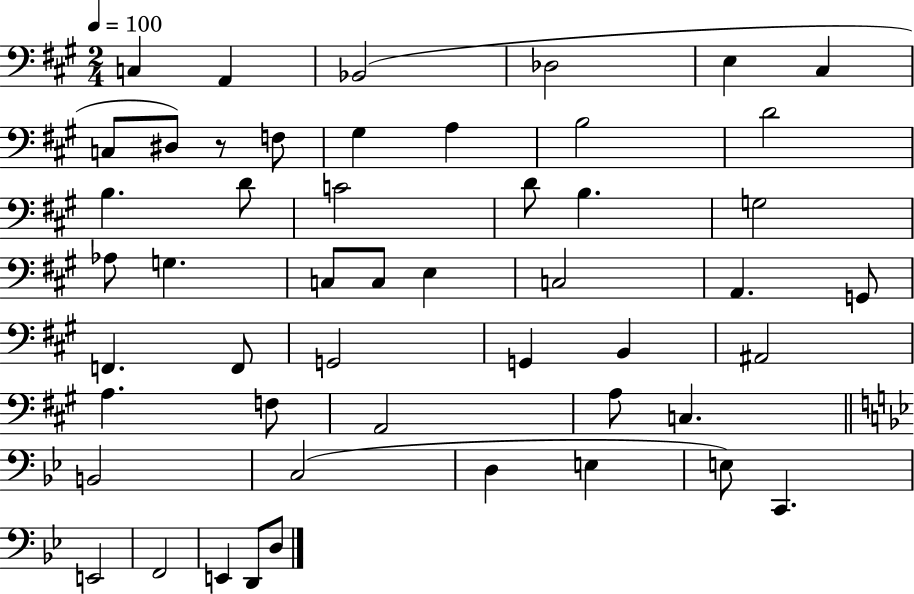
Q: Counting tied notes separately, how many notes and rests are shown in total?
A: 50